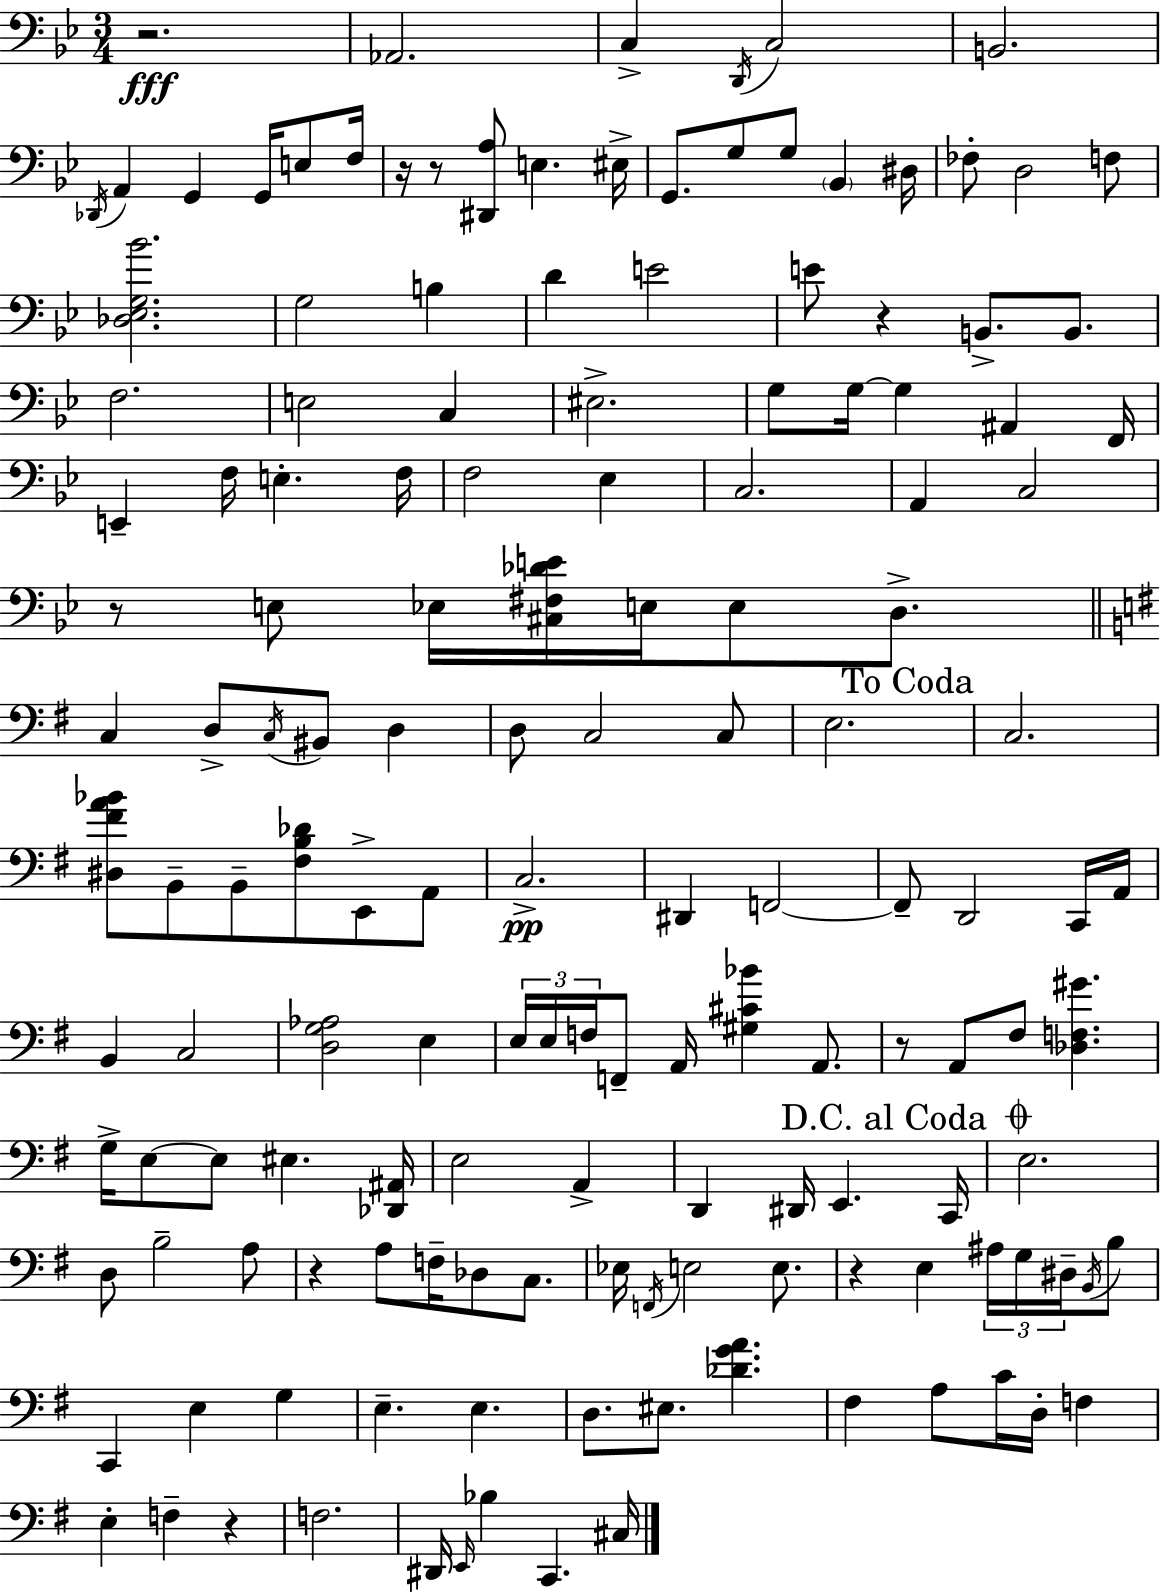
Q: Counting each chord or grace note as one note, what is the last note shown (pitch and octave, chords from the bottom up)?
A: C#3